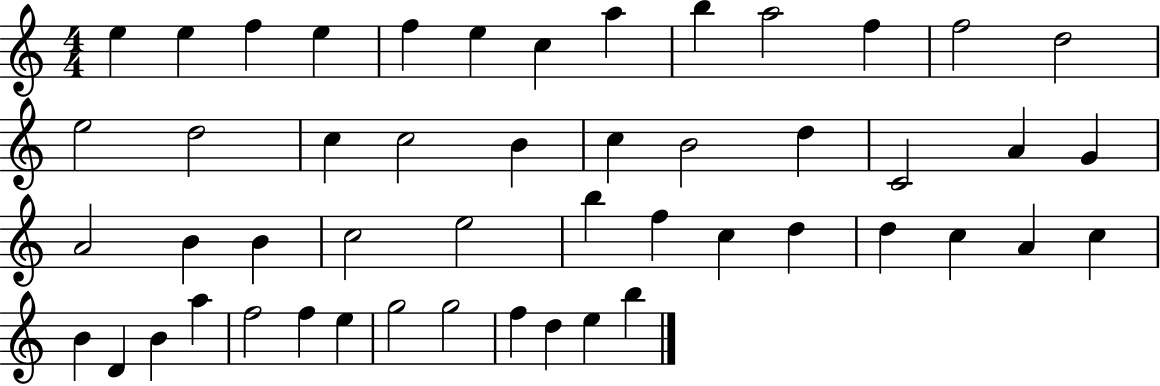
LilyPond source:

{
  \clef treble
  \numericTimeSignature
  \time 4/4
  \key c \major
  e''4 e''4 f''4 e''4 | f''4 e''4 c''4 a''4 | b''4 a''2 f''4 | f''2 d''2 | \break e''2 d''2 | c''4 c''2 b'4 | c''4 b'2 d''4 | c'2 a'4 g'4 | \break a'2 b'4 b'4 | c''2 e''2 | b''4 f''4 c''4 d''4 | d''4 c''4 a'4 c''4 | \break b'4 d'4 b'4 a''4 | f''2 f''4 e''4 | g''2 g''2 | f''4 d''4 e''4 b''4 | \break \bar "|."
}